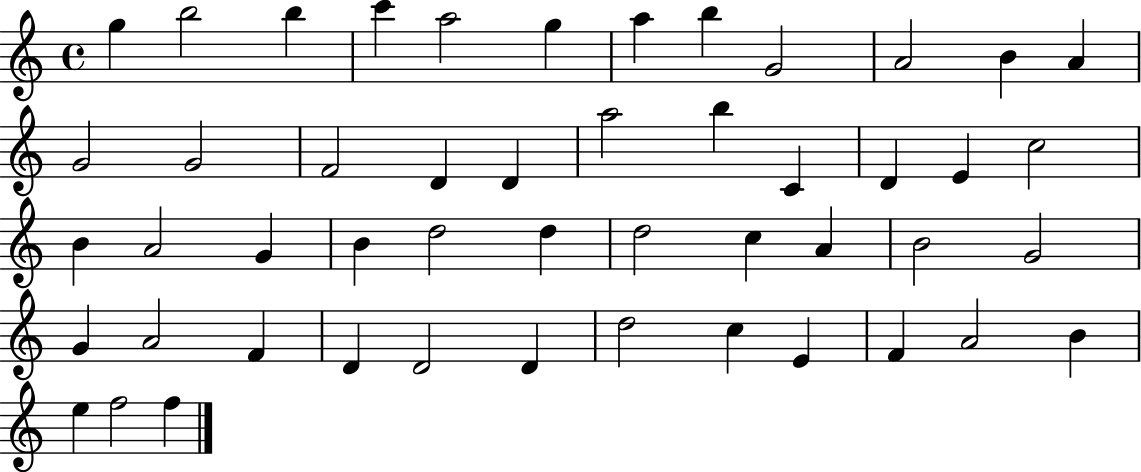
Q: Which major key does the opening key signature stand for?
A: C major